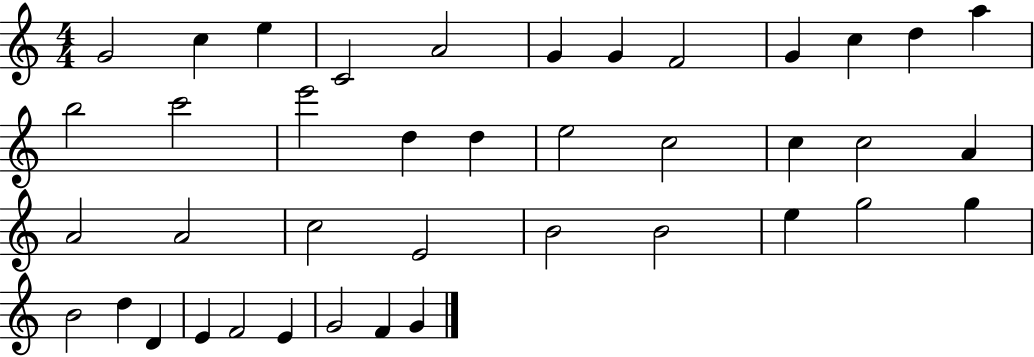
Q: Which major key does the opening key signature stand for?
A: C major